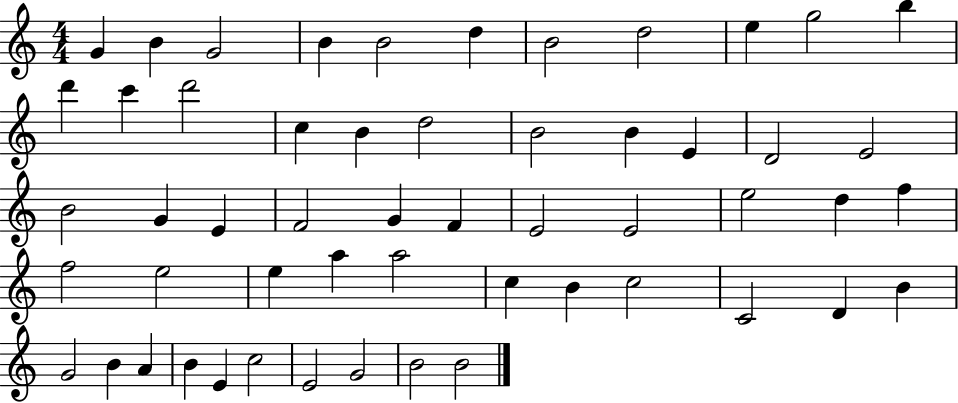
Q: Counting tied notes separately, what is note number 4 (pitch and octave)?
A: B4